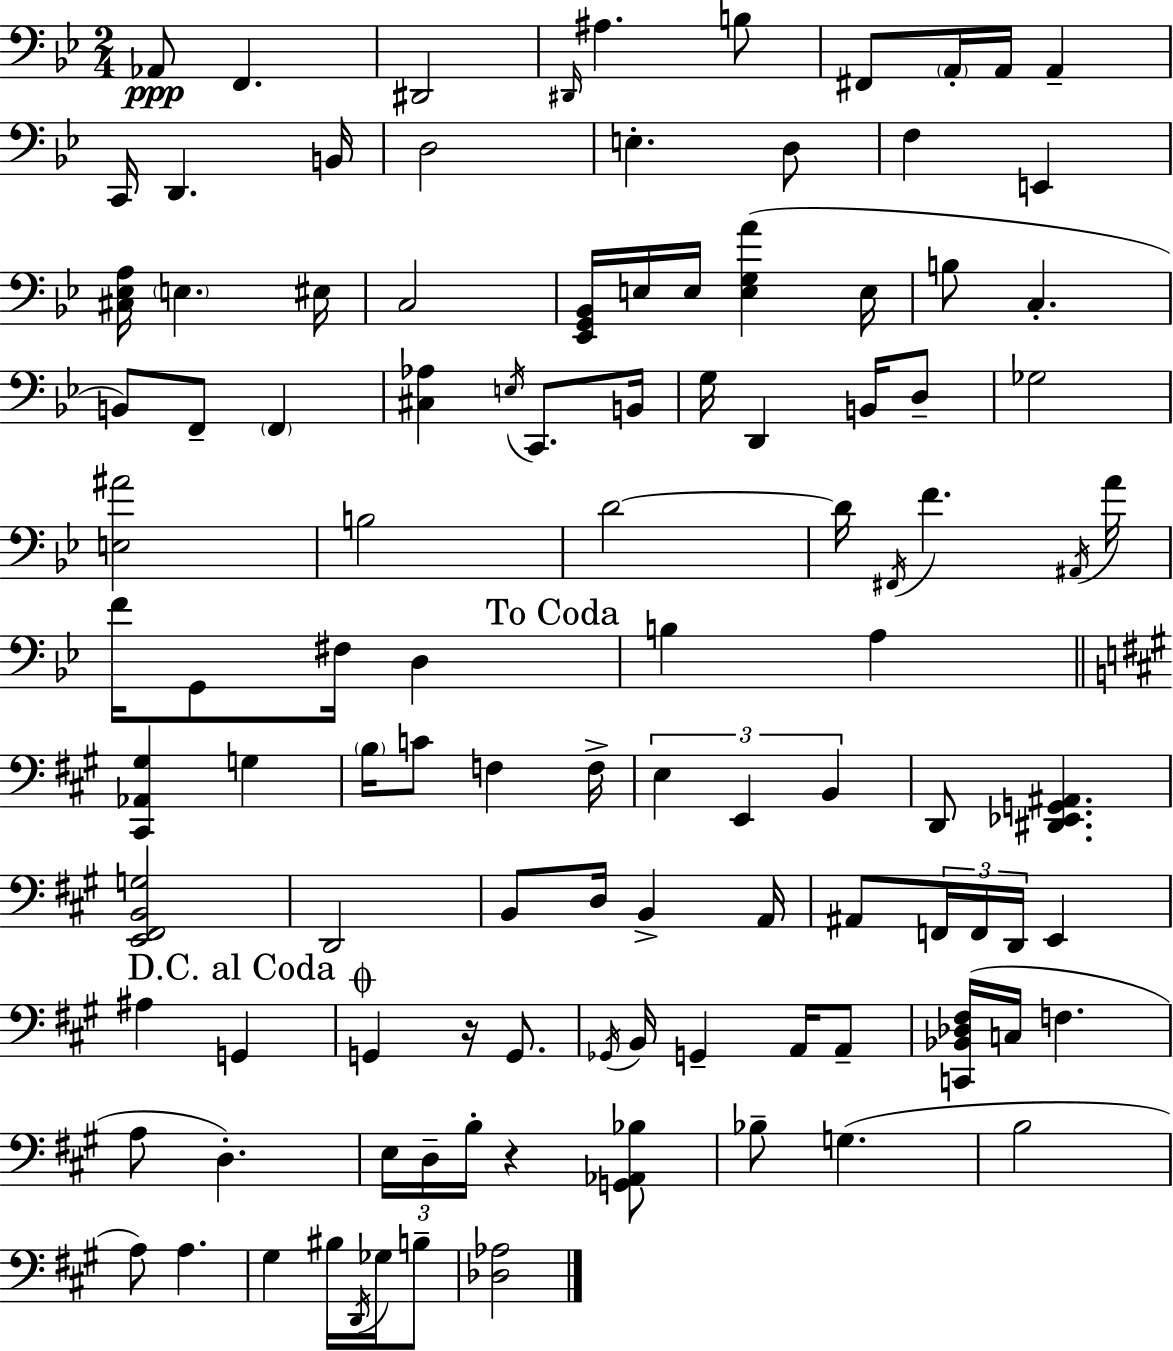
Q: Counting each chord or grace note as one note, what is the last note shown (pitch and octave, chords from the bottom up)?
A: [Db3,Ab3]